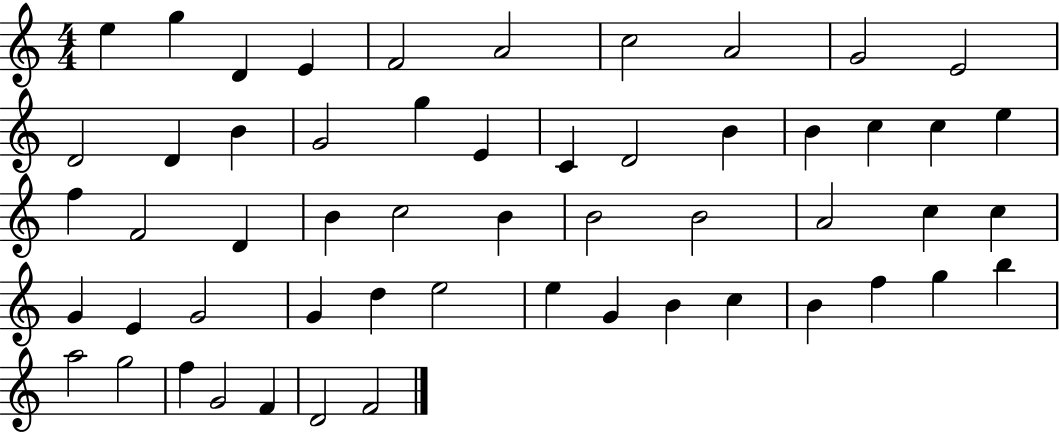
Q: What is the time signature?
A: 4/4